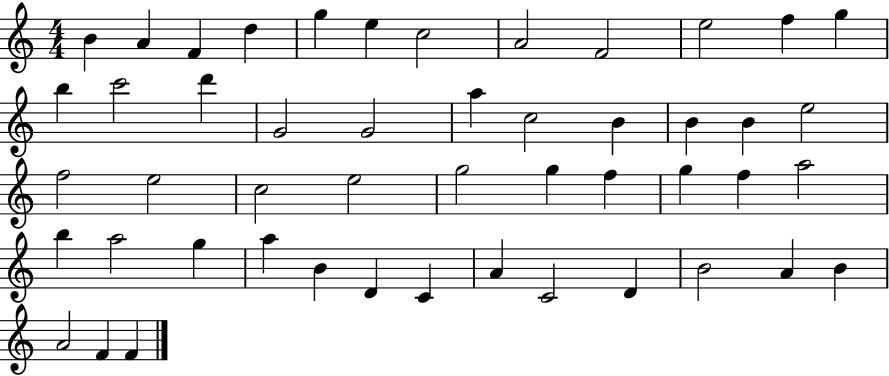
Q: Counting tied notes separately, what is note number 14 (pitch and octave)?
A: C6